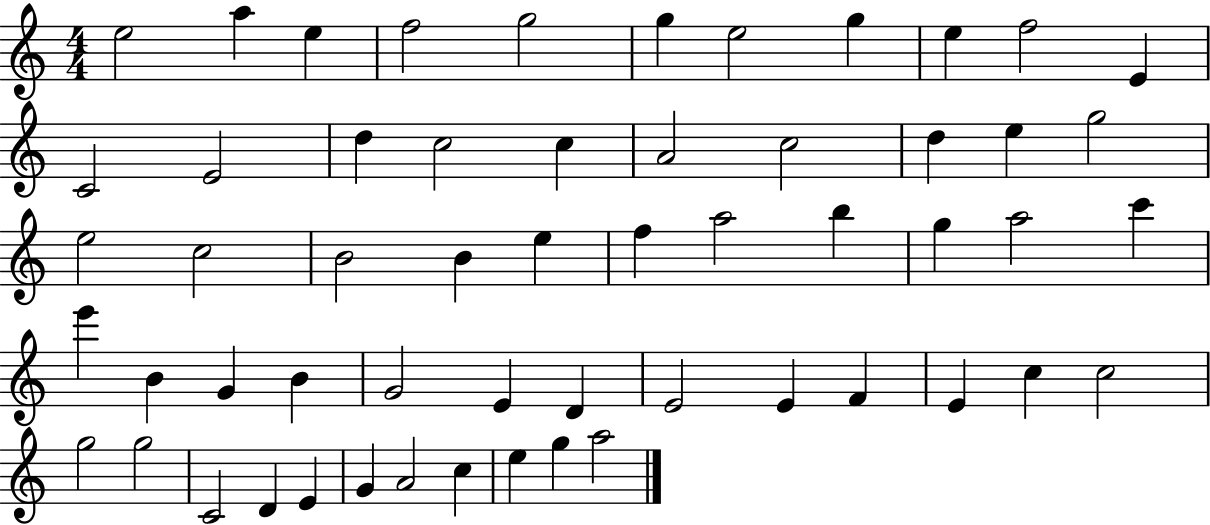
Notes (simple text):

E5/h A5/q E5/q F5/h G5/h G5/q E5/h G5/q E5/q F5/h E4/q C4/h E4/h D5/q C5/h C5/q A4/h C5/h D5/q E5/q G5/h E5/h C5/h B4/h B4/q E5/q F5/q A5/h B5/q G5/q A5/h C6/q E6/q B4/q G4/q B4/q G4/h E4/q D4/q E4/h E4/q F4/q E4/q C5/q C5/h G5/h G5/h C4/h D4/q E4/q G4/q A4/h C5/q E5/q G5/q A5/h